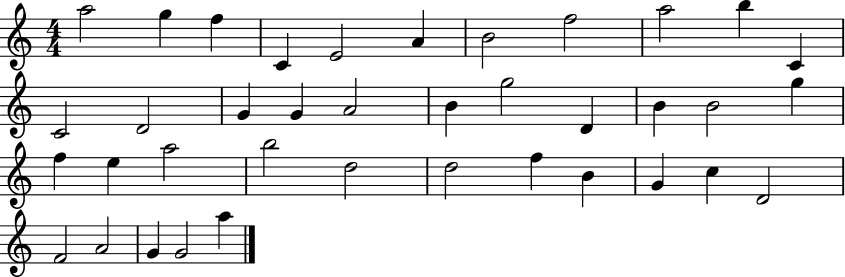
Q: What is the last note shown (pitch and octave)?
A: A5